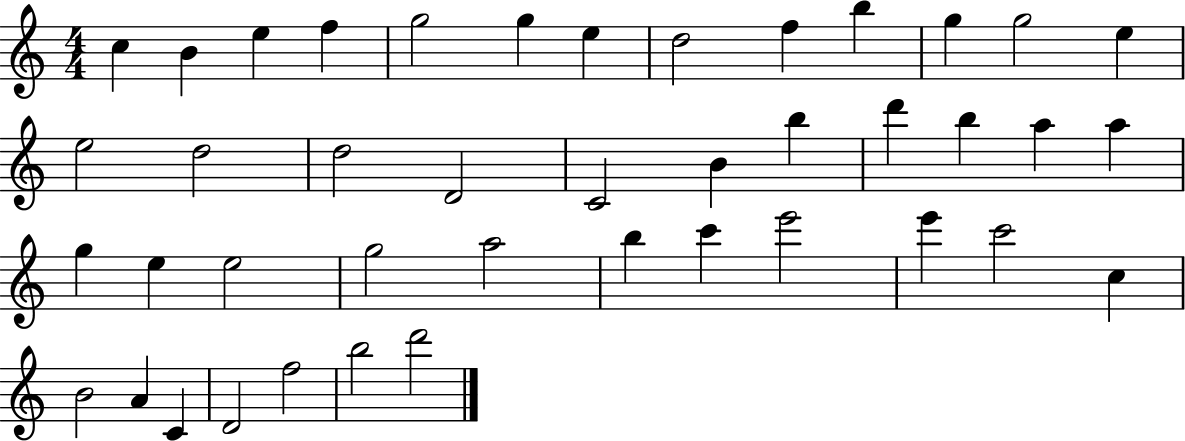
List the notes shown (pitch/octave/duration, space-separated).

C5/q B4/q E5/q F5/q G5/h G5/q E5/q D5/h F5/q B5/q G5/q G5/h E5/q E5/h D5/h D5/h D4/h C4/h B4/q B5/q D6/q B5/q A5/q A5/q G5/q E5/q E5/h G5/h A5/h B5/q C6/q E6/h E6/q C6/h C5/q B4/h A4/q C4/q D4/h F5/h B5/h D6/h